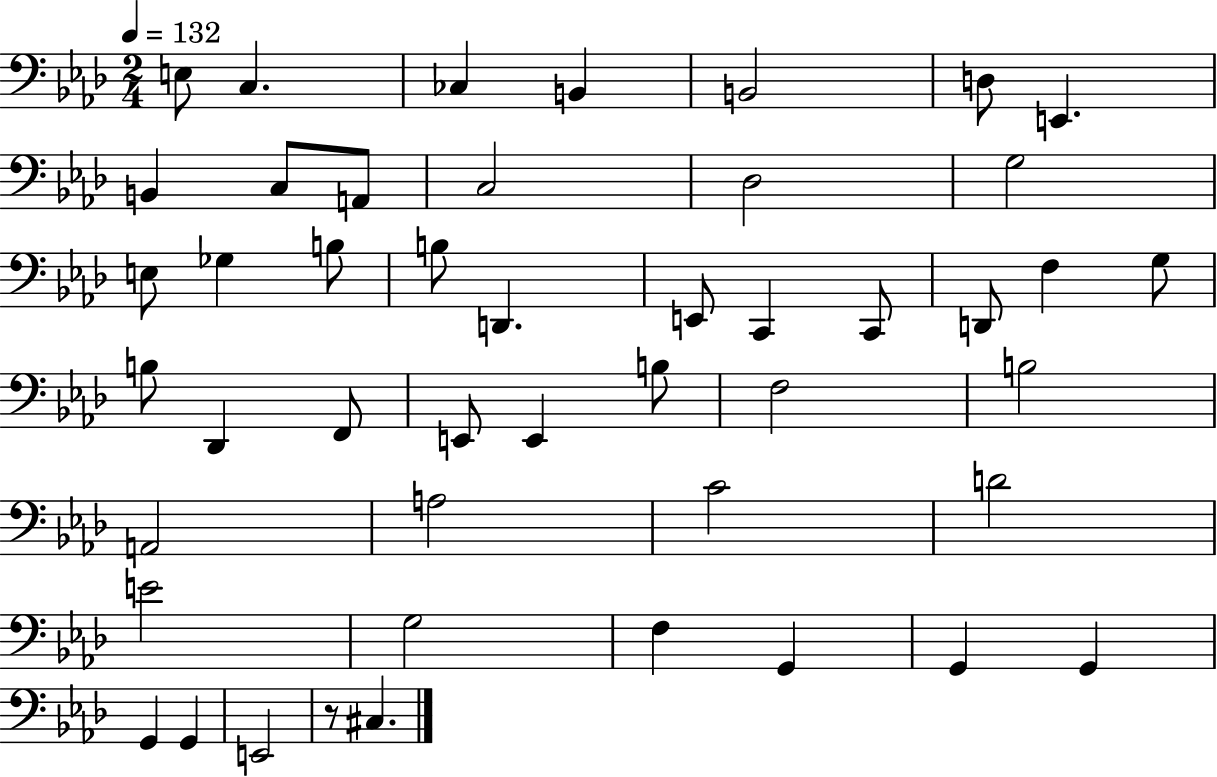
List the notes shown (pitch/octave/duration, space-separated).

E3/e C3/q. Cb3/q B2/q B2/h D3/e E2/q. B2/q C3/e A2/e C3/h Db3/h G3/h E3/e Gb3/q B3/e B3/e D2/q. E2/e C2/q C2/e D2/e F3/q G3/e B3/e Db2/q F2/e E2/e E2/q B3/e F3/h B3/h A2/h A3/h C4/h D4/h E4/h G3/h F3/q G2/q G2/q G2/q G2/q G2/q E2/h R/e C#3/q.